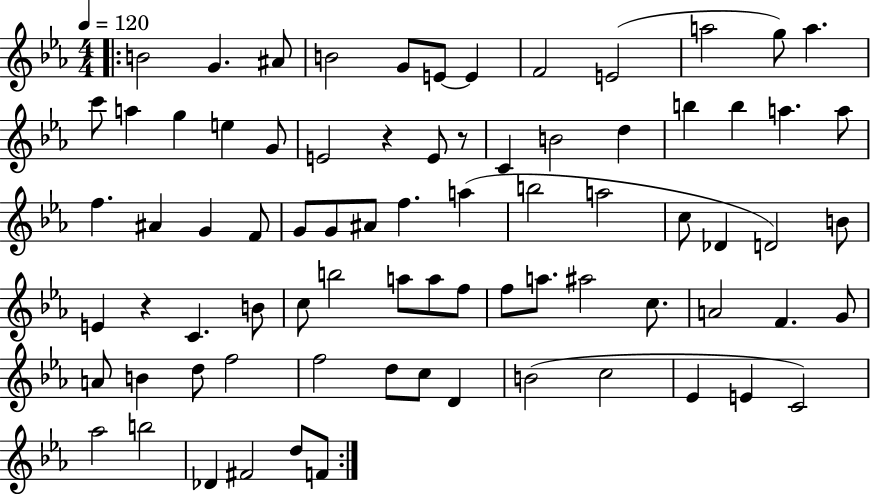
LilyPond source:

{
  \clef treble
  \numericTimeSignature
  \time 4/4
  \key ees \major
  \tempo 4 = 120
  \repeat volta 2 { \bar ".|:" b'2 g'4. ais'8 | b'2 g'8 e'8~ e'4 | f'2 e'2( | a''2 g''8) a''4. | \break c'''8 a''4 g''4 e''4 g'8 | e'2 r4 e'8 r8 | c'4 b'2 d''4 | b''4 b''4 a''4. a''8 | \break f''4. ais'4 g'4 f'8 | g'8 g'8 ais'8 f''4. a''4( | b''2 a''2 | c''8 des'4 d'2) b'8 | \break e'4 r4 c'4. b'8 | c''8 b''2 a''8 a''8 f''8 | f''8 a''8. ais''2 c''8. | a'2 f'4. g'8 | \break a'8 b'4 d''8 f''2 | f''2 d''8 c''8 d'4 | b'2( c''2 | ees'4 e'4 c'2) | \break aes''2 b''2 | des'4 fis'2 d''8 f'8 | }
}